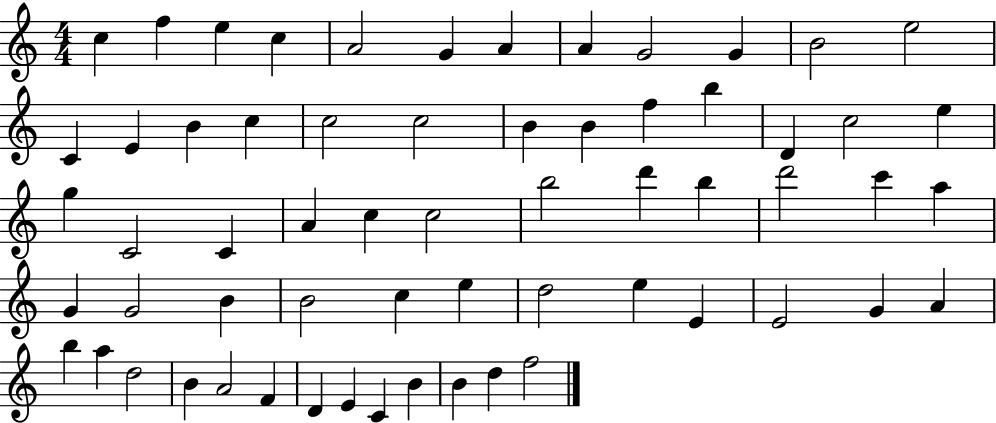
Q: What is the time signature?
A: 4/4